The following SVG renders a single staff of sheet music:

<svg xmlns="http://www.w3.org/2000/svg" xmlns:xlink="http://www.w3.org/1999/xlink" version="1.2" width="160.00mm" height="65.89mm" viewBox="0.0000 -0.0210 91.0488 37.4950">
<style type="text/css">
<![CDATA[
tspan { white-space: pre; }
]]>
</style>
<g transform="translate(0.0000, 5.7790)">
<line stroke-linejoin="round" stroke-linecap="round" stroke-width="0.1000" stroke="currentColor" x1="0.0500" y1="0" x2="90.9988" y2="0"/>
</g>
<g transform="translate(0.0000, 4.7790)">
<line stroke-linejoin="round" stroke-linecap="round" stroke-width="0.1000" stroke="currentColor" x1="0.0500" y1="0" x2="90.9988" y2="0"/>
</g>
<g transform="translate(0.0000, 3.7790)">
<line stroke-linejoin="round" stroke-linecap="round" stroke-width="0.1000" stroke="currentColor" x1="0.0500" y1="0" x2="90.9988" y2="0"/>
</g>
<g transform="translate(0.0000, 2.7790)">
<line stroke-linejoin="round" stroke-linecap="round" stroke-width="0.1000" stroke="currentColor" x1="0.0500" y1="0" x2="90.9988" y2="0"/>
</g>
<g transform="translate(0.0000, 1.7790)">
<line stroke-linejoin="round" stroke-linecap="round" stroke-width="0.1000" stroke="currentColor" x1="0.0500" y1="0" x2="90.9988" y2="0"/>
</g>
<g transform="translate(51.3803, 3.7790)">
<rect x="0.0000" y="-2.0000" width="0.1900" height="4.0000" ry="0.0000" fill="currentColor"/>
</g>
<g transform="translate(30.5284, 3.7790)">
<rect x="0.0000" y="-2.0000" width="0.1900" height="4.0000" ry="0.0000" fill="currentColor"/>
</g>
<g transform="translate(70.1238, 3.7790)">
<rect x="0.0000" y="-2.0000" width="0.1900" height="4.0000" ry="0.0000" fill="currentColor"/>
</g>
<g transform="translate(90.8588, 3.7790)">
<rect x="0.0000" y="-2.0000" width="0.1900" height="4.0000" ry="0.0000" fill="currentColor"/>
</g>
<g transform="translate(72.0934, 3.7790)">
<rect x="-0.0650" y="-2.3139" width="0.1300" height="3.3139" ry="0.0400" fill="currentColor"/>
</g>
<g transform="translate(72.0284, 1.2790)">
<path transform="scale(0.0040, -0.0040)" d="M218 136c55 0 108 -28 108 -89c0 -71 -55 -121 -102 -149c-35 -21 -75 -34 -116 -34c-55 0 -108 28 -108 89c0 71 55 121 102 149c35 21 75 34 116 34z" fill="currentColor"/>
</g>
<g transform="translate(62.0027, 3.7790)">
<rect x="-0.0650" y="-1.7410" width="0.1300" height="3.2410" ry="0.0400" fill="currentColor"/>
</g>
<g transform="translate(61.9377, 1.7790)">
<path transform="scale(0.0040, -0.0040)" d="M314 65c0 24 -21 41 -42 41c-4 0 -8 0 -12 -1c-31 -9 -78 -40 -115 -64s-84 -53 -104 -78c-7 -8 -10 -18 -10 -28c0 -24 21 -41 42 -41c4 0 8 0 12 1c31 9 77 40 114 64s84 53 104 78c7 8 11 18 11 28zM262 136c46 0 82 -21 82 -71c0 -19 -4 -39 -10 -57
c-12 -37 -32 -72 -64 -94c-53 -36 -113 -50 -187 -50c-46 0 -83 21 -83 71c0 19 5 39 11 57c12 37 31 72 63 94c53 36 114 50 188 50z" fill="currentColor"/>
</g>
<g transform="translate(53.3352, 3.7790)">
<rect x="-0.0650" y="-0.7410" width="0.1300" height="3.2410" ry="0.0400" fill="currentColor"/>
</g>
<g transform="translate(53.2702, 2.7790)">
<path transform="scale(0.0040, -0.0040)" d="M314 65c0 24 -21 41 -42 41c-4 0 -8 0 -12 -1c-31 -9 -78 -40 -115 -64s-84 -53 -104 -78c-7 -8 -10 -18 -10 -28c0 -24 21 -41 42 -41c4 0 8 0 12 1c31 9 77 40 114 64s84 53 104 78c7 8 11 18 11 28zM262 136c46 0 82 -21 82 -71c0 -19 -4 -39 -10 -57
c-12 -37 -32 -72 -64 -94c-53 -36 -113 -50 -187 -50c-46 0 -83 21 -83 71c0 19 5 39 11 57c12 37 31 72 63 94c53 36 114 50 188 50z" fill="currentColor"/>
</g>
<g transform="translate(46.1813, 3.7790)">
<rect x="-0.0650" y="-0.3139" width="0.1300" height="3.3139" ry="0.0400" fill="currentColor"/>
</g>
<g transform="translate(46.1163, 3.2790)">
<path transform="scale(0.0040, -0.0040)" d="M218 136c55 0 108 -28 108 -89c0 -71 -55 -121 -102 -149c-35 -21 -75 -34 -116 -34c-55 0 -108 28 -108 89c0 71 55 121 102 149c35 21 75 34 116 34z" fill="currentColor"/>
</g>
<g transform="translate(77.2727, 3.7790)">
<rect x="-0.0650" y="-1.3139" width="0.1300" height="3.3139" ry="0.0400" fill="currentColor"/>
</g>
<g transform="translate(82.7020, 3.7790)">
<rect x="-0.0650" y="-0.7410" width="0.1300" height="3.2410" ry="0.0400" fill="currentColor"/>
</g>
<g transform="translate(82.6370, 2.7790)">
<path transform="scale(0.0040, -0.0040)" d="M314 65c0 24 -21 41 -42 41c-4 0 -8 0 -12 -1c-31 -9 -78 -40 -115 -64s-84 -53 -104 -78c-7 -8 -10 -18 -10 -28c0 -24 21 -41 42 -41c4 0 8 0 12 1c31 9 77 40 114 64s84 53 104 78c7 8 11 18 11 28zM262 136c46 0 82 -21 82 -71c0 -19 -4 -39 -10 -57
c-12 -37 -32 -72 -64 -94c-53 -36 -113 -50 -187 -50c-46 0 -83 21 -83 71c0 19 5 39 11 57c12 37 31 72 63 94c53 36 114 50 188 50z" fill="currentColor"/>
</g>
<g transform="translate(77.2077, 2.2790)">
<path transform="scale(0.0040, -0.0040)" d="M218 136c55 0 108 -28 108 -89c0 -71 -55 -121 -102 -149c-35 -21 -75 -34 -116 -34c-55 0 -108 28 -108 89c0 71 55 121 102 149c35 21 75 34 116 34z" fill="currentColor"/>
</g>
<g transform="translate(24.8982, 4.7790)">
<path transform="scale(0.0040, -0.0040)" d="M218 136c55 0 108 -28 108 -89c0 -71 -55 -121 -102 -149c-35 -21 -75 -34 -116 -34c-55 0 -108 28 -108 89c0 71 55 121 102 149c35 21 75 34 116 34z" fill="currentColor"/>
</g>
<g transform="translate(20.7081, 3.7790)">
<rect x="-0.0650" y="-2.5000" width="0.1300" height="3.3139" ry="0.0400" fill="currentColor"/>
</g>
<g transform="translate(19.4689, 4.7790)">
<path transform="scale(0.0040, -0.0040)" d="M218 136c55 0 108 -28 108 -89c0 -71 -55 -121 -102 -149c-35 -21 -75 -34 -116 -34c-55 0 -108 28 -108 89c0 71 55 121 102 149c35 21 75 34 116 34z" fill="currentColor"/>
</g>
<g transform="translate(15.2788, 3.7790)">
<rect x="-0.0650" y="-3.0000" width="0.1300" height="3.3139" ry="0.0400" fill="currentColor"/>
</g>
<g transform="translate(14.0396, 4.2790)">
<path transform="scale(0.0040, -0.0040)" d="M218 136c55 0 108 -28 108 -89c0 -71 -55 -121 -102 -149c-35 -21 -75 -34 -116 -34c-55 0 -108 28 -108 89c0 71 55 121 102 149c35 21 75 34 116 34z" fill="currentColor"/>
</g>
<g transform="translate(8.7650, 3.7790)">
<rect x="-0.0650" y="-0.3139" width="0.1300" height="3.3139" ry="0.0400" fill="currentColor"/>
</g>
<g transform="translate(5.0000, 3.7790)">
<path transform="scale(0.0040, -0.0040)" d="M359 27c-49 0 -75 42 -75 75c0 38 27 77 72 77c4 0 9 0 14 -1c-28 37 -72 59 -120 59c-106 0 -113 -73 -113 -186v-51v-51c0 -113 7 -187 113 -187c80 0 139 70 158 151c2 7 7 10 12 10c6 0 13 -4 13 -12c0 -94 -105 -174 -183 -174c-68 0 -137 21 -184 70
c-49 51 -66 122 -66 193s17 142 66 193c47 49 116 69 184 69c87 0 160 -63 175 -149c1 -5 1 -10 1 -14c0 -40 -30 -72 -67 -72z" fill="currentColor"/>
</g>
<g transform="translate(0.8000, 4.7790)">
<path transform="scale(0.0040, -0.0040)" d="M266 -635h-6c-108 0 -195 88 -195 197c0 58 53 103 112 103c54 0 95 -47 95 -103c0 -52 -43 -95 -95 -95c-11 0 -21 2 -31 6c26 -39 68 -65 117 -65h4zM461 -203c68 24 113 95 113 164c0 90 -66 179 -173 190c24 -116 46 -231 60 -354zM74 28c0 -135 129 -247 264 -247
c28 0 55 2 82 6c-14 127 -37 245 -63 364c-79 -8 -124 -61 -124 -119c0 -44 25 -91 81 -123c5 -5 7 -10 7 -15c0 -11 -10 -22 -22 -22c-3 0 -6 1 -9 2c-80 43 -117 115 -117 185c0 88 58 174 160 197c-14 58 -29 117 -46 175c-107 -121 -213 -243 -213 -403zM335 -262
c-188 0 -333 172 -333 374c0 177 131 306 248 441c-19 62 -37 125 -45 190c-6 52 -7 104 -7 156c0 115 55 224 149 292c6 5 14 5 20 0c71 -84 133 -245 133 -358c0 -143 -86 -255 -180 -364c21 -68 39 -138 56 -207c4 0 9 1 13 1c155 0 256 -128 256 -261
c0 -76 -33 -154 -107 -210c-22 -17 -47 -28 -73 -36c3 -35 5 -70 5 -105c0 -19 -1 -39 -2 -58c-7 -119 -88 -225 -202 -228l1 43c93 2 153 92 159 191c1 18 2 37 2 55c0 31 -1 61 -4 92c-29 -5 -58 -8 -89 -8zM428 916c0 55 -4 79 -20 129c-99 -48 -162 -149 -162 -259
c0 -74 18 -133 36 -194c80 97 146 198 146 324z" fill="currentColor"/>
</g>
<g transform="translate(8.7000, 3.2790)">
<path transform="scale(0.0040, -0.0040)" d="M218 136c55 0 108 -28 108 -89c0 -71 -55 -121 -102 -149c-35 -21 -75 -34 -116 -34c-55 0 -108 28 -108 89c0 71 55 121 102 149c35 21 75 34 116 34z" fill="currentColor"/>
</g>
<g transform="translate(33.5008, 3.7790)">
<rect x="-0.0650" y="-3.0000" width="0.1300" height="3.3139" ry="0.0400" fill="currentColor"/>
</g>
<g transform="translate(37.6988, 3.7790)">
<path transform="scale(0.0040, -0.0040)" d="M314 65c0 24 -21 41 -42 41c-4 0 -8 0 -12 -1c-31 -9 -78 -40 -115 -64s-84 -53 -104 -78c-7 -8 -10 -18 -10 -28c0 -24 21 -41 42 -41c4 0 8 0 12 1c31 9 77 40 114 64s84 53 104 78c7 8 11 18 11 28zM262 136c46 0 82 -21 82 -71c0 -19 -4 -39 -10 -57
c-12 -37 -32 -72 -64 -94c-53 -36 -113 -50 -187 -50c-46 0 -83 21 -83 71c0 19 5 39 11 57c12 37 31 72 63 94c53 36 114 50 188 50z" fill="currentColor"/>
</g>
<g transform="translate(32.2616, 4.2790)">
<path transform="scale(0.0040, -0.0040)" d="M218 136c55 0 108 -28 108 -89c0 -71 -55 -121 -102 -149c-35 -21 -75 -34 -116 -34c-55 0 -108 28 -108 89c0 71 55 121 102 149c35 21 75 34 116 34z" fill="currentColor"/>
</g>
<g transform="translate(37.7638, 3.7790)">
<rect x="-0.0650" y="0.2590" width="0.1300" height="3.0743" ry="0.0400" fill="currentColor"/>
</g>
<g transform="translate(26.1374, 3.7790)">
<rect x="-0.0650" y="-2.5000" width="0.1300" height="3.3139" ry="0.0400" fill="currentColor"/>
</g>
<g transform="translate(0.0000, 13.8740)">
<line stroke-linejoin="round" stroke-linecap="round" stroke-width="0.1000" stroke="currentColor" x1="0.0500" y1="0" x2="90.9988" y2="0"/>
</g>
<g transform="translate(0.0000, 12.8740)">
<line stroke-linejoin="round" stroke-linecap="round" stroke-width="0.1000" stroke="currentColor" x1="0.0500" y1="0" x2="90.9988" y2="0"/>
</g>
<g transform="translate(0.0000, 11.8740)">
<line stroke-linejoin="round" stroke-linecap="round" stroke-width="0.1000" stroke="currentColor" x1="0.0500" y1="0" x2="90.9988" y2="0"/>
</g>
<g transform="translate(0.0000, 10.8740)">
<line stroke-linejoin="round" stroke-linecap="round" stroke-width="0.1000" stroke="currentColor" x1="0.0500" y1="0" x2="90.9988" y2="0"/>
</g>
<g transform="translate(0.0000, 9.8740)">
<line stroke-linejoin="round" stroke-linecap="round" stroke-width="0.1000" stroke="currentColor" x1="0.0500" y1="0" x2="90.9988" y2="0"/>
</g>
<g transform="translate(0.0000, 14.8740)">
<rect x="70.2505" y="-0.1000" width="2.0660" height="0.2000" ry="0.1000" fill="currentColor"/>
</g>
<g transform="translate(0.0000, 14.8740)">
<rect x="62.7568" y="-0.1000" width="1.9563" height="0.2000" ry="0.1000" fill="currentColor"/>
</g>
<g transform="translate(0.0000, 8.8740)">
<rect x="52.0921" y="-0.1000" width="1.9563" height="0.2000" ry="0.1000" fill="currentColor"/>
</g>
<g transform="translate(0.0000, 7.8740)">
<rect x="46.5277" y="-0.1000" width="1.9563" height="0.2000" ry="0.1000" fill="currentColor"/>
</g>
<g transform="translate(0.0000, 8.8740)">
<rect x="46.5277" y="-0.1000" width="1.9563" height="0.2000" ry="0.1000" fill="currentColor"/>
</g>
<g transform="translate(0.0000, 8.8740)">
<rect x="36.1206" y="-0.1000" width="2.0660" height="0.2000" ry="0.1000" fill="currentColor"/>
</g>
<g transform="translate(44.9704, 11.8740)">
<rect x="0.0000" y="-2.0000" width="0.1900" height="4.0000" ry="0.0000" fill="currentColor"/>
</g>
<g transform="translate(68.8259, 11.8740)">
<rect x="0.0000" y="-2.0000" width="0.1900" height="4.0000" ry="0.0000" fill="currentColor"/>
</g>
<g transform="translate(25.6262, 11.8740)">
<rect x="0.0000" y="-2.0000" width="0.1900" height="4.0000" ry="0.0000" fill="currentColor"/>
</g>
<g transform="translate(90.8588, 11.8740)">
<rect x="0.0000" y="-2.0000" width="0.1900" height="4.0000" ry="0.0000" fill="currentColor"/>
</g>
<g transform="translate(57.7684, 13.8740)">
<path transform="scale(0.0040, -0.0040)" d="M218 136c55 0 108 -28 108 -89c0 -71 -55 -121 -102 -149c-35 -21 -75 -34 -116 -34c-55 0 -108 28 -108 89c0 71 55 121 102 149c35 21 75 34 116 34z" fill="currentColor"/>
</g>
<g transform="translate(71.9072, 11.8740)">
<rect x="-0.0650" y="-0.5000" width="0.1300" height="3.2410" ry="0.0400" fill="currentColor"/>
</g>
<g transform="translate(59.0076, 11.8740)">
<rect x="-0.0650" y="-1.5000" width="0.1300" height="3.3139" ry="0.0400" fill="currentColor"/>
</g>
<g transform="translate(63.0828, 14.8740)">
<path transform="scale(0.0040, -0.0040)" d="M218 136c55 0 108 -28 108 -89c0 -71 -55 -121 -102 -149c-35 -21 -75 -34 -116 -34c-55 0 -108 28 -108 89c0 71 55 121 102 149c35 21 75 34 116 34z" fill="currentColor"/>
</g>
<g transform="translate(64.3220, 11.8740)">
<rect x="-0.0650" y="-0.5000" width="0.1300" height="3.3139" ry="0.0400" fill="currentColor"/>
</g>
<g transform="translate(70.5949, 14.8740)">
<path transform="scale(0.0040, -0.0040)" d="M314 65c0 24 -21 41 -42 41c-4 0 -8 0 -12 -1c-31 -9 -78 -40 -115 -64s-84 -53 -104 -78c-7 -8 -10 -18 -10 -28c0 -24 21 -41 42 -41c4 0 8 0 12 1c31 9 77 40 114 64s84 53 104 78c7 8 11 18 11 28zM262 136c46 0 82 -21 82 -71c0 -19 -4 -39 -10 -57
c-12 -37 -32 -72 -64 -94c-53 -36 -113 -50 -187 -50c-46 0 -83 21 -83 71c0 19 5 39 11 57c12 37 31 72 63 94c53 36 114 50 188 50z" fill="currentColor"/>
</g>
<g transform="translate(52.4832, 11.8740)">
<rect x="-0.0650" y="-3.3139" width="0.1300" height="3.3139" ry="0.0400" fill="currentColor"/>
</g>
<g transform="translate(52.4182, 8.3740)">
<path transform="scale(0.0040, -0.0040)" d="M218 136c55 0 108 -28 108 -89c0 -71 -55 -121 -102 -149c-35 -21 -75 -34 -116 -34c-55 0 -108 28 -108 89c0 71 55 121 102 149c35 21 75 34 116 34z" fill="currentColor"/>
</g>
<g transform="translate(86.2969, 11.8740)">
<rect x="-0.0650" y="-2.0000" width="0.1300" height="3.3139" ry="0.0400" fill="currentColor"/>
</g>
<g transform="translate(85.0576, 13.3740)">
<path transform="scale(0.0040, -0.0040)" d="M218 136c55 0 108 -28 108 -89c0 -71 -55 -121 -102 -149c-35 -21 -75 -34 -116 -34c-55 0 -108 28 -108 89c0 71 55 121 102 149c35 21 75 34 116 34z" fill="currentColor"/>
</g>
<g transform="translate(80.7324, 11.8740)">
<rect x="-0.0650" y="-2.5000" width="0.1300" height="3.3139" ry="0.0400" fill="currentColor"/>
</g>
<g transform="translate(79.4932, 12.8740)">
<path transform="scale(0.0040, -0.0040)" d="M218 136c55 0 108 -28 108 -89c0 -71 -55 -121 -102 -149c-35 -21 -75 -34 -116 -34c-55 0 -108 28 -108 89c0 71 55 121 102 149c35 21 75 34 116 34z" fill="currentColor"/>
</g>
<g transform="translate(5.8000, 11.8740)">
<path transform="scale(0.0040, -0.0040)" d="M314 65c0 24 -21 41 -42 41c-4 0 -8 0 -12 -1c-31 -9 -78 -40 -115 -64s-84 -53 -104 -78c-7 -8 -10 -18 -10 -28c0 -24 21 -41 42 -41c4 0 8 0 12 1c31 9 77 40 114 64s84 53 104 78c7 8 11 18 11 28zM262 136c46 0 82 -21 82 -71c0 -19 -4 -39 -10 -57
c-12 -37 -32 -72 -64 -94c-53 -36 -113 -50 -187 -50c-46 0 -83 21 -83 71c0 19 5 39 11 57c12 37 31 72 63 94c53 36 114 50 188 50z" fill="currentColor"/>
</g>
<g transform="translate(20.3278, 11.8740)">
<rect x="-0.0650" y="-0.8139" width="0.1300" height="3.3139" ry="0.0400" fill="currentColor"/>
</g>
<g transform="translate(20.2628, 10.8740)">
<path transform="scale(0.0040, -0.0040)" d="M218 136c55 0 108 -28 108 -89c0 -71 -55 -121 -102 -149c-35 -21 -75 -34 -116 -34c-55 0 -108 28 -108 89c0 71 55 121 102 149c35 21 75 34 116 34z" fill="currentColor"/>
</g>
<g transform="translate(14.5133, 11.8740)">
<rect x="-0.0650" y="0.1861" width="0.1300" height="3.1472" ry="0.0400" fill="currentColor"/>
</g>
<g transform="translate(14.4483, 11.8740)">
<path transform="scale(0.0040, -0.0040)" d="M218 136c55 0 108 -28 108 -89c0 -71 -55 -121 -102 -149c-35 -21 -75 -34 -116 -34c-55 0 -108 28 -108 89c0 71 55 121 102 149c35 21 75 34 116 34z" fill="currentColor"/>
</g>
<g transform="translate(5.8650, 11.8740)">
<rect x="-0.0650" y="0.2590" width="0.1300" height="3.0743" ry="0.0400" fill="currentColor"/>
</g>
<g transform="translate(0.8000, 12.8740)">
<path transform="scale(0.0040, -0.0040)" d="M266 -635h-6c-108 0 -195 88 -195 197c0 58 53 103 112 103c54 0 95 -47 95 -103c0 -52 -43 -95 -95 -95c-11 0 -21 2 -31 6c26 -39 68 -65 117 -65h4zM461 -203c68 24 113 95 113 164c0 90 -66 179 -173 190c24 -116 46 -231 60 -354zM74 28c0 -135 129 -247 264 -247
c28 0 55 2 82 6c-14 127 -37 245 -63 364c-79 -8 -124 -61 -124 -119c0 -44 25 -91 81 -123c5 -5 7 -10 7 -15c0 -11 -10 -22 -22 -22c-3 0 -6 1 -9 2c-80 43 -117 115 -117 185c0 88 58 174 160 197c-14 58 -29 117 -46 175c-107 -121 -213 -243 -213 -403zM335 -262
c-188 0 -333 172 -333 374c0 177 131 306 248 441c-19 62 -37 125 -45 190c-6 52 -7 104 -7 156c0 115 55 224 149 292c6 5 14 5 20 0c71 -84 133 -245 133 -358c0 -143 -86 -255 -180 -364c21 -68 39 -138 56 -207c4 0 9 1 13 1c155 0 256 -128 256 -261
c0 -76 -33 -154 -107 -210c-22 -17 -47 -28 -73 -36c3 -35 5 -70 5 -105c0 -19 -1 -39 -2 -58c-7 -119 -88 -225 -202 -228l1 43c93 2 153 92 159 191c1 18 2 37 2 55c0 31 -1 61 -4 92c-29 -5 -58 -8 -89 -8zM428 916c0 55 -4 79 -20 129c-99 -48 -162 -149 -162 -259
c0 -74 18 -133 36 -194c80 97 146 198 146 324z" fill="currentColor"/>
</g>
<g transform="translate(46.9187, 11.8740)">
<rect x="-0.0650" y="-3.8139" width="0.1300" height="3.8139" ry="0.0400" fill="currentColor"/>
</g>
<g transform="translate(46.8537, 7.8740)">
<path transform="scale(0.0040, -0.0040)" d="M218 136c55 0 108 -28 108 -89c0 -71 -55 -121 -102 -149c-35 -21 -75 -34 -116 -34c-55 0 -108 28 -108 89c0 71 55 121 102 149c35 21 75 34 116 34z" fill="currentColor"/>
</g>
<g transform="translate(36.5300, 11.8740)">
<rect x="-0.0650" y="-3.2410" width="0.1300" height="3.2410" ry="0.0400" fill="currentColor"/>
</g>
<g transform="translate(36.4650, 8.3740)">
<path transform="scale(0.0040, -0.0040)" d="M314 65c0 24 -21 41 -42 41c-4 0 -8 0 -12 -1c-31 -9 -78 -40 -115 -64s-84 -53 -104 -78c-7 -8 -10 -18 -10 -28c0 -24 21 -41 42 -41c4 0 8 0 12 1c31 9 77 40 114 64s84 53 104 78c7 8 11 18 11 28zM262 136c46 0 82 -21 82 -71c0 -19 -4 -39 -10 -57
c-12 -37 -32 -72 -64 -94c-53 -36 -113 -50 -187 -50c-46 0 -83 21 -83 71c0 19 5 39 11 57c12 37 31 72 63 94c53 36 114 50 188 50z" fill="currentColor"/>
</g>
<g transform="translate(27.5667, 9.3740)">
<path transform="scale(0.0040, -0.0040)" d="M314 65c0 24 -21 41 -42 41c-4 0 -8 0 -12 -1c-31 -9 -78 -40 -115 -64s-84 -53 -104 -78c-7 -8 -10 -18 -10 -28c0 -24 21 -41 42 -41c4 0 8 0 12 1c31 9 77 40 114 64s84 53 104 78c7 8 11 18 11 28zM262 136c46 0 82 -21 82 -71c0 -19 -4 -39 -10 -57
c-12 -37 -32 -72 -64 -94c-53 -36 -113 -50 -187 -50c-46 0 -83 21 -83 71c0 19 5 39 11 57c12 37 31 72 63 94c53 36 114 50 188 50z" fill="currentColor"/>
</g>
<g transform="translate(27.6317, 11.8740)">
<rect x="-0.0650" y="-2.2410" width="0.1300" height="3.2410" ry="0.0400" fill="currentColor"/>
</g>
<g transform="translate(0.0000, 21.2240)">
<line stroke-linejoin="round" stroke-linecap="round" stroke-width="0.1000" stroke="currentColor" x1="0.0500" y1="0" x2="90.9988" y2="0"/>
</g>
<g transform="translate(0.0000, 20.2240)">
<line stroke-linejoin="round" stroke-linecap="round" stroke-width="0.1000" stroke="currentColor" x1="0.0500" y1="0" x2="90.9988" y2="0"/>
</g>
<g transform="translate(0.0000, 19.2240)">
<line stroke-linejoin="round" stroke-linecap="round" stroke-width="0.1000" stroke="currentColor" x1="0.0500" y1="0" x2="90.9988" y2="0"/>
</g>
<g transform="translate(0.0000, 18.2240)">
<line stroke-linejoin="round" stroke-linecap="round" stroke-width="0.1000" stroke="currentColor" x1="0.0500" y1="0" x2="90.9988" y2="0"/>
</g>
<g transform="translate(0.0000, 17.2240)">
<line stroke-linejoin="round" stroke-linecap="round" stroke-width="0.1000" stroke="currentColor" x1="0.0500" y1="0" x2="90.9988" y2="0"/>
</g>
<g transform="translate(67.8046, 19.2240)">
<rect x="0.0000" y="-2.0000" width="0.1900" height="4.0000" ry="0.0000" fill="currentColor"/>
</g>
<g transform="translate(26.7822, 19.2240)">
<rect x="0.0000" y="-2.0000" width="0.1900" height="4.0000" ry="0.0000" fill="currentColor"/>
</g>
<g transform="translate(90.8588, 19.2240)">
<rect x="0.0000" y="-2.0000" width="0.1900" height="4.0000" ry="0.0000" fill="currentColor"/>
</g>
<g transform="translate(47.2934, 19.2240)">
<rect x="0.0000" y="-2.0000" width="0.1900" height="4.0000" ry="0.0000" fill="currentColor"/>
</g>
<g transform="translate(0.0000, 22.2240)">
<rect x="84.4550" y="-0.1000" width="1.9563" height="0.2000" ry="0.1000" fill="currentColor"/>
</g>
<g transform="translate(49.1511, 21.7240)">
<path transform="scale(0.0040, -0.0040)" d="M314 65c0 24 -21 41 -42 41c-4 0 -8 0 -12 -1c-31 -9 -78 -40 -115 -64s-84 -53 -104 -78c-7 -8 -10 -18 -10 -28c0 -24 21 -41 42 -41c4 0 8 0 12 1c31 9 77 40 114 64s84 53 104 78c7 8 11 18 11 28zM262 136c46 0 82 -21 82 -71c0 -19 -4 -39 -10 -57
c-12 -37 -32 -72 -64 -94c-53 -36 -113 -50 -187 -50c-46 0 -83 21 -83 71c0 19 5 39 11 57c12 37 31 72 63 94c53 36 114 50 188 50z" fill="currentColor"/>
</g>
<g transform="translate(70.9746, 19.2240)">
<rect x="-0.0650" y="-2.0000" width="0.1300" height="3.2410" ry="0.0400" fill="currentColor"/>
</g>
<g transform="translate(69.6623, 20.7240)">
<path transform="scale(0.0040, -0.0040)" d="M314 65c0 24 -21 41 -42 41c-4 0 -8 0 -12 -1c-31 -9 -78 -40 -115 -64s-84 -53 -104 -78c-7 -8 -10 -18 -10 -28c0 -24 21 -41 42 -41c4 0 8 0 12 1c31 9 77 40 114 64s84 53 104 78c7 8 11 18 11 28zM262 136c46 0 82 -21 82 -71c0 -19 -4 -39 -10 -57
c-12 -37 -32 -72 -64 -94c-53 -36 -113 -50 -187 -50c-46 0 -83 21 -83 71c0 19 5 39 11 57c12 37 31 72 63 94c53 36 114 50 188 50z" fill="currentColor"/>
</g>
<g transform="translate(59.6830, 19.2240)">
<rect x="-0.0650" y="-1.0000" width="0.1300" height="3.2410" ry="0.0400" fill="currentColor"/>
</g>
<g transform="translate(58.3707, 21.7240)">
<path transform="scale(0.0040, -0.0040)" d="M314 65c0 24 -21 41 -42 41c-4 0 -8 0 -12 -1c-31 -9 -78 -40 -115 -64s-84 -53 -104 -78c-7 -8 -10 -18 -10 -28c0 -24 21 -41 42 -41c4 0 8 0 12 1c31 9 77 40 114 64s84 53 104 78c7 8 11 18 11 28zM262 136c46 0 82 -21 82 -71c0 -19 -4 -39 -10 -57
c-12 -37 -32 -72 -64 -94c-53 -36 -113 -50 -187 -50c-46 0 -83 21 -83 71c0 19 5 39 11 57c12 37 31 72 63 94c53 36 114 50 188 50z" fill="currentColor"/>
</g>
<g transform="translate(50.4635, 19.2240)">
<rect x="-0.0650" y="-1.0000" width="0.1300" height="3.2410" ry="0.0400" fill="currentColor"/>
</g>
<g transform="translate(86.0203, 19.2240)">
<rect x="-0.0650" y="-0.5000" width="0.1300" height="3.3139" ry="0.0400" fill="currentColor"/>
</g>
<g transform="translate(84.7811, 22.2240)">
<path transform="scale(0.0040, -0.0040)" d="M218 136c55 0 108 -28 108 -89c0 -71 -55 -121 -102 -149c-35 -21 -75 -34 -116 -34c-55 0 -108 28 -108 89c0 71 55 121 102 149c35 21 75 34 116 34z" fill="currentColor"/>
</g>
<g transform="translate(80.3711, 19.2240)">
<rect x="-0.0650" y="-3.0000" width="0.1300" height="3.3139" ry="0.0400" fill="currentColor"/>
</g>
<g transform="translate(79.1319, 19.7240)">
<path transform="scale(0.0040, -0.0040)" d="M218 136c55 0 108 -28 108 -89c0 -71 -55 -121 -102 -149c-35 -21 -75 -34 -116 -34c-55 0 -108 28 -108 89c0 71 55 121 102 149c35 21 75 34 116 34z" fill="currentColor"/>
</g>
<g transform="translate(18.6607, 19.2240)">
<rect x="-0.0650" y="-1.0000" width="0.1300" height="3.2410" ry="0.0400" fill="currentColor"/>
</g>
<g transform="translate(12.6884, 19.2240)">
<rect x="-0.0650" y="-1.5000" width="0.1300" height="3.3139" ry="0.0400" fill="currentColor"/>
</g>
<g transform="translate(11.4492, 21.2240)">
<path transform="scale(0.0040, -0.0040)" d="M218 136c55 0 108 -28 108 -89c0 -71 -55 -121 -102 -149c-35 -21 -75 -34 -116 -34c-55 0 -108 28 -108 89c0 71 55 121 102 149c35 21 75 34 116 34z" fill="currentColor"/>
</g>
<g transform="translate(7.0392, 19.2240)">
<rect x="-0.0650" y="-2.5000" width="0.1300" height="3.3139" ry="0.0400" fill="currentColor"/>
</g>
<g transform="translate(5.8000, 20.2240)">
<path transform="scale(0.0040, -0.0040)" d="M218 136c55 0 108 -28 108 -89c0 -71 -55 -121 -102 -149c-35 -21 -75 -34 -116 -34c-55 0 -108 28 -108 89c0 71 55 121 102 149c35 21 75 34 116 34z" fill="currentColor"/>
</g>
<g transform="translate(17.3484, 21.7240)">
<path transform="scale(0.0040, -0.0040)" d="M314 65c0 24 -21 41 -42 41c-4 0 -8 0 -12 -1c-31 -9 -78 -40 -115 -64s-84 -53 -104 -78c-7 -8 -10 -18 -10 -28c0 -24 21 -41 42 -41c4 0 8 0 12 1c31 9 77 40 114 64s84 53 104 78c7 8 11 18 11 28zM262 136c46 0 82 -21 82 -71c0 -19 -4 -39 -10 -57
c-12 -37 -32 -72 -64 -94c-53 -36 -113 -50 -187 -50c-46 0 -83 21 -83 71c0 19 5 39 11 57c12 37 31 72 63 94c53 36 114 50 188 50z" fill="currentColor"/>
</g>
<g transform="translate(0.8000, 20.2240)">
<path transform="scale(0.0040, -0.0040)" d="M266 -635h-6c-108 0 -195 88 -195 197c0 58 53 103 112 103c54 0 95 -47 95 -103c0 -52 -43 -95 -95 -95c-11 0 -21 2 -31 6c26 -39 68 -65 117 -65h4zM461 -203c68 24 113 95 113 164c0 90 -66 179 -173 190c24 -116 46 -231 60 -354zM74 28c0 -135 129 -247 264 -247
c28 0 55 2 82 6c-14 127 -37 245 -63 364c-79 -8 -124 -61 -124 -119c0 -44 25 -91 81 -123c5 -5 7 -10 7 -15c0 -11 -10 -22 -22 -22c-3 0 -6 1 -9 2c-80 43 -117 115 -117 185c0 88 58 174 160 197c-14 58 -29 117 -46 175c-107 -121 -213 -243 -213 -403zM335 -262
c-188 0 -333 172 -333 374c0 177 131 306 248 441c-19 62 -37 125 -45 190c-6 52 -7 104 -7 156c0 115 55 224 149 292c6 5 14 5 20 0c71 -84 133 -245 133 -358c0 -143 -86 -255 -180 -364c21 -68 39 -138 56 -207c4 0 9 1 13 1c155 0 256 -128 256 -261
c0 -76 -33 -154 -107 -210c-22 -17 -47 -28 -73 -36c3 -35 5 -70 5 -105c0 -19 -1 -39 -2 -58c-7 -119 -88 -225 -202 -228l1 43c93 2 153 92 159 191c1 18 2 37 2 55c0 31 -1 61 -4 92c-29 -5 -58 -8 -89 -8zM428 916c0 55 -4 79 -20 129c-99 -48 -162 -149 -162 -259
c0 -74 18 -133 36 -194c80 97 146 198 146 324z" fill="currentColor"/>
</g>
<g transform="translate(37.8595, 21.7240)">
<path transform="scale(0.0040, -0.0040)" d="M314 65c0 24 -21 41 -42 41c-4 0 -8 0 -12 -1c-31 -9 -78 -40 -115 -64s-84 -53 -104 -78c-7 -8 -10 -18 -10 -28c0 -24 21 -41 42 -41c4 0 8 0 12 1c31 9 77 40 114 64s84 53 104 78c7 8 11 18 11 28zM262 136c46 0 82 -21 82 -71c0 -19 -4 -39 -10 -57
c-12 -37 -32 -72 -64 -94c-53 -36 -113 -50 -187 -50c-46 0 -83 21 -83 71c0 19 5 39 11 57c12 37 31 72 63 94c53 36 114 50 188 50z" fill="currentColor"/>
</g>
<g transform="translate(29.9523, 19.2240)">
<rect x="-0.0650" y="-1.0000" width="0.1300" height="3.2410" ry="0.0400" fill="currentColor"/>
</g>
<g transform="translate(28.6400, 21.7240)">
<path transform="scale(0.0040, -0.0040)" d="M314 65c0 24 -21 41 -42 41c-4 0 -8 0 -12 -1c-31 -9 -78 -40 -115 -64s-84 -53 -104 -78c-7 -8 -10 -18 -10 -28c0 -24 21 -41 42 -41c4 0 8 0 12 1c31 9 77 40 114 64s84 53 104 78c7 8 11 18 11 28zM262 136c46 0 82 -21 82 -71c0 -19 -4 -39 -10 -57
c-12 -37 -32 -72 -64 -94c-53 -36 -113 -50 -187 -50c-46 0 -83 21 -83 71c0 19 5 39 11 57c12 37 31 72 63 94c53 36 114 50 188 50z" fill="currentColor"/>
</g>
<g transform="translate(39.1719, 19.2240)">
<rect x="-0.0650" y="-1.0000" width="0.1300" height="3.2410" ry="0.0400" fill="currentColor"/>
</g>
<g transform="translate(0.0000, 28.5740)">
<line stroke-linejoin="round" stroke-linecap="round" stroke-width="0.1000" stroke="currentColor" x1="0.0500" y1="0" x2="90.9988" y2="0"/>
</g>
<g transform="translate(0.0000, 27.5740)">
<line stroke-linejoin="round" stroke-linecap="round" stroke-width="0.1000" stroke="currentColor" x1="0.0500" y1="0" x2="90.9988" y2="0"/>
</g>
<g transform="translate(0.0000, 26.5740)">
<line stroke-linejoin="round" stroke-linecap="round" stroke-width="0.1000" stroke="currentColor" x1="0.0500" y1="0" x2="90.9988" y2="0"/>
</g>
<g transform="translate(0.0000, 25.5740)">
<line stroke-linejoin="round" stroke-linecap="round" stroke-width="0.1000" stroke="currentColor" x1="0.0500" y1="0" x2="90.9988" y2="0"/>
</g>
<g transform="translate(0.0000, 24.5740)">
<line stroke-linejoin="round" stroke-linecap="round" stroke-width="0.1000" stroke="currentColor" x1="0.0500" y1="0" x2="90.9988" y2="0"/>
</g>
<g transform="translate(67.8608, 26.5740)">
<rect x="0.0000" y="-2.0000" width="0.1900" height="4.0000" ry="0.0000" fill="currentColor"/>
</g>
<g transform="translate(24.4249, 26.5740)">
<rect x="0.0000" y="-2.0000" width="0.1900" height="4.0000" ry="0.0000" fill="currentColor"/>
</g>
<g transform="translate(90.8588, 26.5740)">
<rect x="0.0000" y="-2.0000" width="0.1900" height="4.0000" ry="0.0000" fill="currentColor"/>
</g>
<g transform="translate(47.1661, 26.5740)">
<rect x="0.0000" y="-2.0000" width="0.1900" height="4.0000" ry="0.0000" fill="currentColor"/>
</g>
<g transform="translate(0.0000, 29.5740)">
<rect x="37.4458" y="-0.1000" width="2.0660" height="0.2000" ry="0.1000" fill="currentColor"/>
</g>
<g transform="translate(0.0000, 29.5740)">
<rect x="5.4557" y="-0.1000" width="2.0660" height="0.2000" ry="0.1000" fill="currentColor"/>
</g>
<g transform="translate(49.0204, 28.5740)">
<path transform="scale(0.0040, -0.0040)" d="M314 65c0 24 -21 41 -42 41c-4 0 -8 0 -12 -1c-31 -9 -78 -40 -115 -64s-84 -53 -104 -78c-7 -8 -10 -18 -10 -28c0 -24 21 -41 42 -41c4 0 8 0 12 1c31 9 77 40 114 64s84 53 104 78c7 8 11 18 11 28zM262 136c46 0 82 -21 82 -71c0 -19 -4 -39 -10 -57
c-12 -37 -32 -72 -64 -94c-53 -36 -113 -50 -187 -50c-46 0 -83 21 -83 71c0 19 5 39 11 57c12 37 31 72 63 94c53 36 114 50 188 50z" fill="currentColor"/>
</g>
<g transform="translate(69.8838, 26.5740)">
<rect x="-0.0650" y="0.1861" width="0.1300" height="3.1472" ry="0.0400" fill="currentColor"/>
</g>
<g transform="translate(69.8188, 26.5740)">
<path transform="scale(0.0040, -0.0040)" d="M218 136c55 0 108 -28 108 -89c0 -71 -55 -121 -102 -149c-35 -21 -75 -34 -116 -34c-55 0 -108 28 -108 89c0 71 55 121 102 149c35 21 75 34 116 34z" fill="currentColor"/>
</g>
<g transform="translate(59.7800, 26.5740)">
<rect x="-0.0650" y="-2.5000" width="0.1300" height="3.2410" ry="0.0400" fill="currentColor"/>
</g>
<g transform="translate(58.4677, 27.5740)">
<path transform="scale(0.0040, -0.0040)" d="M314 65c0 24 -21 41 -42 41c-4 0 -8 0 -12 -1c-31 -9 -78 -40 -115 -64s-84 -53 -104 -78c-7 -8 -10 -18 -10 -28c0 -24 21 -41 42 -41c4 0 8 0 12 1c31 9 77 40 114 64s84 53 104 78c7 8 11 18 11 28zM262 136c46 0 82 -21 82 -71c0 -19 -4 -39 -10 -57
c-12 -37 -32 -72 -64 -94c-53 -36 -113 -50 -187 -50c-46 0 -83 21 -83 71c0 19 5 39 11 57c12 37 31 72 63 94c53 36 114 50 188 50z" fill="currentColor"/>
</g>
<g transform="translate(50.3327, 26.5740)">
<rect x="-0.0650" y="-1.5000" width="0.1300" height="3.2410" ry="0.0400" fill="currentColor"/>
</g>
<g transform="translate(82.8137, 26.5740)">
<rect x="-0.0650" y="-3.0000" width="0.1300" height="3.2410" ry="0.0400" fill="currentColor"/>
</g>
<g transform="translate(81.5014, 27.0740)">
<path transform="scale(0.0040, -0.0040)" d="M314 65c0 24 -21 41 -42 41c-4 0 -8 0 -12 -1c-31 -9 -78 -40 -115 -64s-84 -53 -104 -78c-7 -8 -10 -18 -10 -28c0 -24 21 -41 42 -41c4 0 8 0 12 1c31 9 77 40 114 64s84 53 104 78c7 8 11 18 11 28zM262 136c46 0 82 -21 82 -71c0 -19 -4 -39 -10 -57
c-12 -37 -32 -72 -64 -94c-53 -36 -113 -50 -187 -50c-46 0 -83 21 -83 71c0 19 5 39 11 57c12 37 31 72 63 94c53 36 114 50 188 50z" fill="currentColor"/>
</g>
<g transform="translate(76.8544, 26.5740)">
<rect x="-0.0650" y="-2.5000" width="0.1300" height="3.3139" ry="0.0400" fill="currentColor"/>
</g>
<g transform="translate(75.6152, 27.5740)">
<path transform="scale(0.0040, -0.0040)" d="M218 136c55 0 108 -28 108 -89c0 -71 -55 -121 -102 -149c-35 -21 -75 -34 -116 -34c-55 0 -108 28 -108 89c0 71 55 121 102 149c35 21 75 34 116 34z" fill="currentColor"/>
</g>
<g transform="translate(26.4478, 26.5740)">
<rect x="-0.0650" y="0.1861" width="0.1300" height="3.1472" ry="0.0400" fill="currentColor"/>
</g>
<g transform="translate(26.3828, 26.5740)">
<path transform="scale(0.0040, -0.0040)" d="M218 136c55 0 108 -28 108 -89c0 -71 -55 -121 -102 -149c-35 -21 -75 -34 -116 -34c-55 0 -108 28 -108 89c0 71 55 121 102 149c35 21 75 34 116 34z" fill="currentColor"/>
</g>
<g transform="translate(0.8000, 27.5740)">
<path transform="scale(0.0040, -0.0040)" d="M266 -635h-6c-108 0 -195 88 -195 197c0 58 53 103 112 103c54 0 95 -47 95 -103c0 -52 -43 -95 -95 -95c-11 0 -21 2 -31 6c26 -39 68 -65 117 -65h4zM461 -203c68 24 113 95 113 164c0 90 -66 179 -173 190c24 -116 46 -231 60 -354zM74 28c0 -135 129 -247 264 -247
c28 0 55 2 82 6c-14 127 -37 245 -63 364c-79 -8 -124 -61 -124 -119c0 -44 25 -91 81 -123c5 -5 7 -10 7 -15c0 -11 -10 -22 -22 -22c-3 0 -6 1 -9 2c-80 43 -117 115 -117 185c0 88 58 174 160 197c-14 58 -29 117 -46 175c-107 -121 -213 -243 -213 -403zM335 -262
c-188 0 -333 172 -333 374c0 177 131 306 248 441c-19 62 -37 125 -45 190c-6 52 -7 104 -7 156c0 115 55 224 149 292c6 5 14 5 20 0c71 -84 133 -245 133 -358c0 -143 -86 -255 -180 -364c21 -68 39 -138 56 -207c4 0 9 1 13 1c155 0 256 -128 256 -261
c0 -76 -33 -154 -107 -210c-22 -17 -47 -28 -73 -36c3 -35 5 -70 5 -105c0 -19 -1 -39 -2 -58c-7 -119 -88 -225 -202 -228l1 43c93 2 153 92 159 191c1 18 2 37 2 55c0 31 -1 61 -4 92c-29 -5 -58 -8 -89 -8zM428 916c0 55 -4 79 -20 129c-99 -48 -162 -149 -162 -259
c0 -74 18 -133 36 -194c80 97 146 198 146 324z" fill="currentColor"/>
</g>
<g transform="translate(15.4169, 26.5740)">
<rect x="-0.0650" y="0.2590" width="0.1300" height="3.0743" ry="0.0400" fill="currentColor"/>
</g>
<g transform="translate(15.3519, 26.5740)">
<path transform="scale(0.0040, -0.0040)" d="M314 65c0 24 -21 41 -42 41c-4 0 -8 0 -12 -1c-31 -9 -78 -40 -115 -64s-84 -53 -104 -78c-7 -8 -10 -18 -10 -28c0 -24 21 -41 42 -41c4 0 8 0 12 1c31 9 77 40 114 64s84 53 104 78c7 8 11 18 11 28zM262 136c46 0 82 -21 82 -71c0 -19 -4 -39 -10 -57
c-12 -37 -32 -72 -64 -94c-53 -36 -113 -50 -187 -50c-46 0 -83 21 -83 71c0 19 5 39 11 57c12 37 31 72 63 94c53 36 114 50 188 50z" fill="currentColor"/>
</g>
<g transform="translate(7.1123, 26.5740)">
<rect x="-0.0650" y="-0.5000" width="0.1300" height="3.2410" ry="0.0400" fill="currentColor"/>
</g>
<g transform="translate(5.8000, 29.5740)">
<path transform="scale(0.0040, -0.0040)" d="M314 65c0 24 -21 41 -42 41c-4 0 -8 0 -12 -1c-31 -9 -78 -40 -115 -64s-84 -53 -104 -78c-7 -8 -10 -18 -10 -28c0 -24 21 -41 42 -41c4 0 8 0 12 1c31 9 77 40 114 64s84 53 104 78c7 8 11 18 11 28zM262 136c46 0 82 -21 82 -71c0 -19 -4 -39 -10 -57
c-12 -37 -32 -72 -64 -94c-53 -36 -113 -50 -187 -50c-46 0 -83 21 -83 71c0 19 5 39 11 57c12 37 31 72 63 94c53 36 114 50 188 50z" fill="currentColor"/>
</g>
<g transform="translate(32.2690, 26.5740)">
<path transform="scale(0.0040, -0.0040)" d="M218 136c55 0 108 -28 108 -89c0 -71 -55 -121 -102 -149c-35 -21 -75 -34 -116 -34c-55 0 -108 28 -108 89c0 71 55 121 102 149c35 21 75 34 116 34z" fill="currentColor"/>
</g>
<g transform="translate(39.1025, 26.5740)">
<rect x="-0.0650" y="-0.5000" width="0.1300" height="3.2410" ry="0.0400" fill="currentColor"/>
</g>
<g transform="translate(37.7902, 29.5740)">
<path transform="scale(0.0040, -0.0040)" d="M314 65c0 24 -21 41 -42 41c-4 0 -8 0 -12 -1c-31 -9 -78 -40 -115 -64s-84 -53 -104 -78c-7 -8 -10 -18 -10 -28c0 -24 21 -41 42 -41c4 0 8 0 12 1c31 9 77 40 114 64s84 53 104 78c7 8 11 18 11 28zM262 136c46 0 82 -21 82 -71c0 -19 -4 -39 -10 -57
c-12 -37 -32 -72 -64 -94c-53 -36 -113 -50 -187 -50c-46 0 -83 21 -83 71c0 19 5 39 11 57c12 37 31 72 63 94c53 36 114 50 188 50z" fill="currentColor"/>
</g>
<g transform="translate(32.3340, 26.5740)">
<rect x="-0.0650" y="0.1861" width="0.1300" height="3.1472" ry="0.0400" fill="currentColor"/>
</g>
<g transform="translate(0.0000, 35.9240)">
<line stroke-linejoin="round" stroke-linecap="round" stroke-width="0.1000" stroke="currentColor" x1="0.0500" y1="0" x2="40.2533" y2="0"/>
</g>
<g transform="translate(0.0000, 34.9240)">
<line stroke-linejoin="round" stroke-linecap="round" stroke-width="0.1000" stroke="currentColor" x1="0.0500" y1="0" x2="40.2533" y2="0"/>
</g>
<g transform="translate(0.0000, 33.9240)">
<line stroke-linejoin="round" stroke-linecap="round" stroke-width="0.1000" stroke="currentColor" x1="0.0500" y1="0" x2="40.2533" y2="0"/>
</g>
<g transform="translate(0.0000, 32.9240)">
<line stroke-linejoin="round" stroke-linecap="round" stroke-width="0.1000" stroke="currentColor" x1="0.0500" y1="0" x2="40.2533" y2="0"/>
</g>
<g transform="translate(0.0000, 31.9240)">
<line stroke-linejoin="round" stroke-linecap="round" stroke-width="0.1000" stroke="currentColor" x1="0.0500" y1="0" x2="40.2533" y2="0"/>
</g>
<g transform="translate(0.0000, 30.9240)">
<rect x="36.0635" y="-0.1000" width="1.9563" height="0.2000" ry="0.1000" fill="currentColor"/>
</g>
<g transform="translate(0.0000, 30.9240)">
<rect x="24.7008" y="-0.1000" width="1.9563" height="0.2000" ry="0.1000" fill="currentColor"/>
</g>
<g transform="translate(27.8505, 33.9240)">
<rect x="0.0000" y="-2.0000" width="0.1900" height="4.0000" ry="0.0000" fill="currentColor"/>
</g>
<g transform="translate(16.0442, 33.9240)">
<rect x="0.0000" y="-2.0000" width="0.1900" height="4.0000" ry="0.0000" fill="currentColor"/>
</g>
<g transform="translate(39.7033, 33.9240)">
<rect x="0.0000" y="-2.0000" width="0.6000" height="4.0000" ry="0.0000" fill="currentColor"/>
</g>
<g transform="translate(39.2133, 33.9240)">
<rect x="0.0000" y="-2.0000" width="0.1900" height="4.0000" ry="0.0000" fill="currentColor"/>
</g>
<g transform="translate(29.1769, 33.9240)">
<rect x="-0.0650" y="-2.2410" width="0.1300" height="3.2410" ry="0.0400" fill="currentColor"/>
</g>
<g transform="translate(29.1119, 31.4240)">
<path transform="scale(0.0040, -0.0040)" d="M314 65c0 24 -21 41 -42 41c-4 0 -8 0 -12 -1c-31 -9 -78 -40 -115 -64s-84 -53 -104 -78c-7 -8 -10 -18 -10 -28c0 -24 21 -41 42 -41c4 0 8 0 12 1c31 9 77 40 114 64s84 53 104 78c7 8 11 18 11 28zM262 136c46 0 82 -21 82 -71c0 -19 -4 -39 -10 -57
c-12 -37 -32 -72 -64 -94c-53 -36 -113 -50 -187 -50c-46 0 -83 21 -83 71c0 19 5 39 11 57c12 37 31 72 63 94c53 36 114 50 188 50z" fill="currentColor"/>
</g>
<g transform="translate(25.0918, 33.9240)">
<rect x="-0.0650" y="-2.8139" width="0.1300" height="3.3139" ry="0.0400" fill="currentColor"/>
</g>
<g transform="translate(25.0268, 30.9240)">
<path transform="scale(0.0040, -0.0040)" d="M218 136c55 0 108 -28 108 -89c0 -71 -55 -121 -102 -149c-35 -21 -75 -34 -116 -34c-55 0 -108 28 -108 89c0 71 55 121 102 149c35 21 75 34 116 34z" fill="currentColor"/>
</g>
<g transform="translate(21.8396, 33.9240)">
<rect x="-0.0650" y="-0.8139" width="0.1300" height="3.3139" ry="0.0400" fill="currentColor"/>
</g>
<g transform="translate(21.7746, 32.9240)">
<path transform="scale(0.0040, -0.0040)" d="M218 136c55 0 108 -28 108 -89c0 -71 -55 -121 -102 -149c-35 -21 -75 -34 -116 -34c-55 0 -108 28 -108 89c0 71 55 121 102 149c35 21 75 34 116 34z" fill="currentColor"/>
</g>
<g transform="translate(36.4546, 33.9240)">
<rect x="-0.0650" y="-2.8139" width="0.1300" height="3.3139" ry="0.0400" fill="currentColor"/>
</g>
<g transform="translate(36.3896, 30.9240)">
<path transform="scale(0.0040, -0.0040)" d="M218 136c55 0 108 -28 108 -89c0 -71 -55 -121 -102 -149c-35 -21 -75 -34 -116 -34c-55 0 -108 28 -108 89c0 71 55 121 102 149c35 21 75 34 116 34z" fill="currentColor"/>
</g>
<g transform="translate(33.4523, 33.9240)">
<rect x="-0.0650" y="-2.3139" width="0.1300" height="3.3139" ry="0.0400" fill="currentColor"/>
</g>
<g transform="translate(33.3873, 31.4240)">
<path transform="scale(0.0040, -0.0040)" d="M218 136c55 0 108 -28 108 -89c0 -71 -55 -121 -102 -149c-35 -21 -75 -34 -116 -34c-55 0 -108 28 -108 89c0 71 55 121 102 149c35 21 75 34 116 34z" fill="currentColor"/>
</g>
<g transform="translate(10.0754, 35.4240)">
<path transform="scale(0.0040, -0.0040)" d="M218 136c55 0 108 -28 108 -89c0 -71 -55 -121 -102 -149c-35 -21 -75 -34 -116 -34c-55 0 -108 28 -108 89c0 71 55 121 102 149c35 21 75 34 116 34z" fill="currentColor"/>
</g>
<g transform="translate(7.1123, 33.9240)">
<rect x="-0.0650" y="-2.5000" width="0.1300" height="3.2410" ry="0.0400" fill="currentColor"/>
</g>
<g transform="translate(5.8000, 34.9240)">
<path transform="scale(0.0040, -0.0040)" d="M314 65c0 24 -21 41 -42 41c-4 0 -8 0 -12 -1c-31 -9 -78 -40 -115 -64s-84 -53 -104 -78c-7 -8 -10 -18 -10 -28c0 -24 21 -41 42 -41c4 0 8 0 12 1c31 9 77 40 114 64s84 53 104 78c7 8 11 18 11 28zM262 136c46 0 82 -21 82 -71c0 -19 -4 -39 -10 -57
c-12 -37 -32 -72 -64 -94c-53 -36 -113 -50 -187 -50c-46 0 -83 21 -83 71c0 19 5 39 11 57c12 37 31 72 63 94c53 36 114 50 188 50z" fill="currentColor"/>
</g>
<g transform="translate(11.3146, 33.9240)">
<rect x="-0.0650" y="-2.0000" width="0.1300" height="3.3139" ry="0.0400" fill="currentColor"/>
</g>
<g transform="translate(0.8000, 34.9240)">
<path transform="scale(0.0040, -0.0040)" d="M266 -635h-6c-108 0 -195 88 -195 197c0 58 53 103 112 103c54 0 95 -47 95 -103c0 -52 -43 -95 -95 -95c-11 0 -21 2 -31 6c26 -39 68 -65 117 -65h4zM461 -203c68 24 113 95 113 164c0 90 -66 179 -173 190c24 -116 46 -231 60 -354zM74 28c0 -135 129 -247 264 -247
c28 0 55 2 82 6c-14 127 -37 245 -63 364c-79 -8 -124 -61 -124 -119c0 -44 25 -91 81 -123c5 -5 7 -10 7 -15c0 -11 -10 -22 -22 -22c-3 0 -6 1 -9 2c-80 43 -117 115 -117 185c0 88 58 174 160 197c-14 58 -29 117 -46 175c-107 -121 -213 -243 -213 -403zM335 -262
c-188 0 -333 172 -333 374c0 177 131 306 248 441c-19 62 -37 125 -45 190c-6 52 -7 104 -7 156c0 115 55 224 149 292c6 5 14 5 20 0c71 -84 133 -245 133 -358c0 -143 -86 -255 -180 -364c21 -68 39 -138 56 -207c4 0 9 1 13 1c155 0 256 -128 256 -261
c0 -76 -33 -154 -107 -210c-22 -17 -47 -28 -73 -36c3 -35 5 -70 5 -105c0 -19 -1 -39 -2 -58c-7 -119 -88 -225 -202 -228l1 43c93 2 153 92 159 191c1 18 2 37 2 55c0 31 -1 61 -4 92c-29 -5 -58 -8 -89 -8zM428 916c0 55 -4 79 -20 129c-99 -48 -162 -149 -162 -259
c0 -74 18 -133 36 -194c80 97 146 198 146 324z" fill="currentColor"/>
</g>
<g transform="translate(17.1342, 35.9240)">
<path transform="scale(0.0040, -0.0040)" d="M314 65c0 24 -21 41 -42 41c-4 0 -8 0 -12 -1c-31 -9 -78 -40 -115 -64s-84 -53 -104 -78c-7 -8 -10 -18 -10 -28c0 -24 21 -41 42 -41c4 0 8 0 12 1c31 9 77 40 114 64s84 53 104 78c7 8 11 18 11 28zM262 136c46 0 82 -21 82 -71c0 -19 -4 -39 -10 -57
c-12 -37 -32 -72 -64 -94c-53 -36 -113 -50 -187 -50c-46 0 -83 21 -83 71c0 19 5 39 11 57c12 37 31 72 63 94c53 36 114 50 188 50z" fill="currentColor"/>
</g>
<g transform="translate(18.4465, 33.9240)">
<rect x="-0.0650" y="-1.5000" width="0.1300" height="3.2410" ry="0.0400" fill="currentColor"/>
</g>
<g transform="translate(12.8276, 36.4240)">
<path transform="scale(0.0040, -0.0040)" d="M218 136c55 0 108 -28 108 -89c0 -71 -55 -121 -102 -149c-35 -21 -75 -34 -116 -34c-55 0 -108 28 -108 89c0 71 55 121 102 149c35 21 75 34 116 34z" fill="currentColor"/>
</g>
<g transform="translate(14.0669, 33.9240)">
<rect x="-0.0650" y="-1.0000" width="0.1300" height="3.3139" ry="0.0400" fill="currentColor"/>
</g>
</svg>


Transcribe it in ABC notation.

X:1
T:
M:C
L:1/8
K:C
c2 A2 G2 G2 | A2 B4 c2 | d4 f4 | g2 e2 d4 |
B4 B2 d2 | g4 b4 | c'2 b2 E2 C2 | C4 G2 F2 |
G2 E2 D4 | D4 D4 | D4 D4 | F4 A2 C2 |
C4 B4 | B2 B2 C4 | E4 G4 | B2 G2 A4 |
G4 F2 D2 | E4 d2 a2 | g4 g2 a2 |]